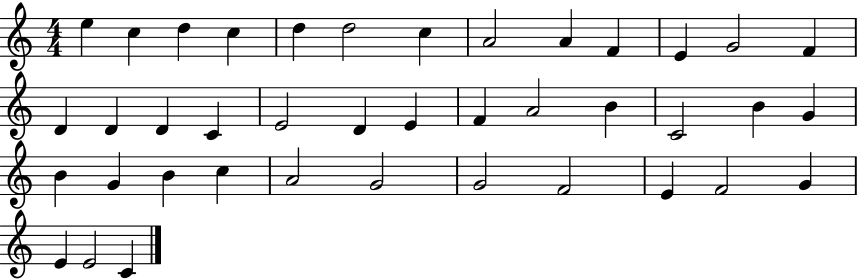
X:1
T:
M:4/4
L:1/8
K:C
e2 c2 d2 c2 | d2 d4 c2 | A4 A2 F2 | E2 G4 F2 |
D2 D2 D2 C2 | E4 D2 E2 | F2 A4 B2 | C4 B2 G2 |
B2 G2 B2 c2 | A4 G4 | G4 F4 | E2 F4 G2 |
E2 E4 C2 |]